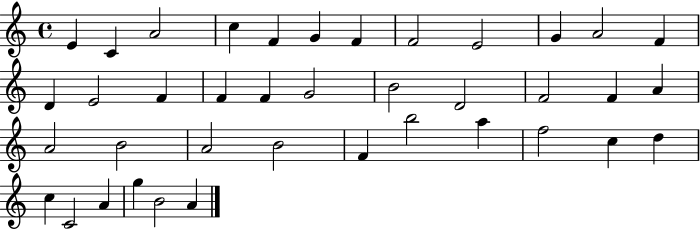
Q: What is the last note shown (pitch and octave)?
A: A4